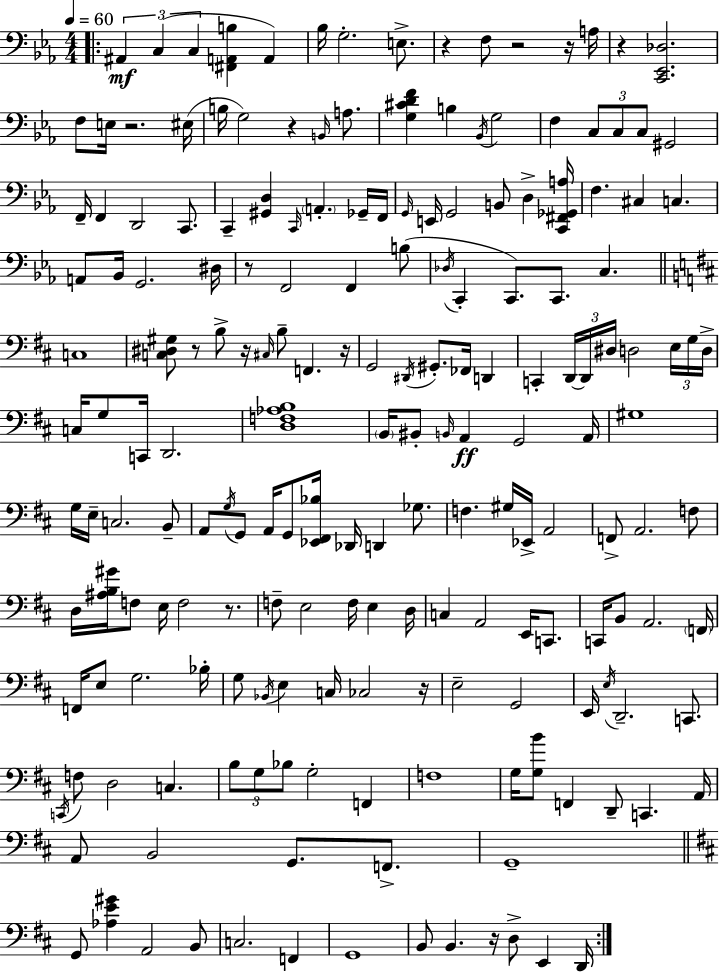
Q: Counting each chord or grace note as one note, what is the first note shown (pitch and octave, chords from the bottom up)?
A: A#2